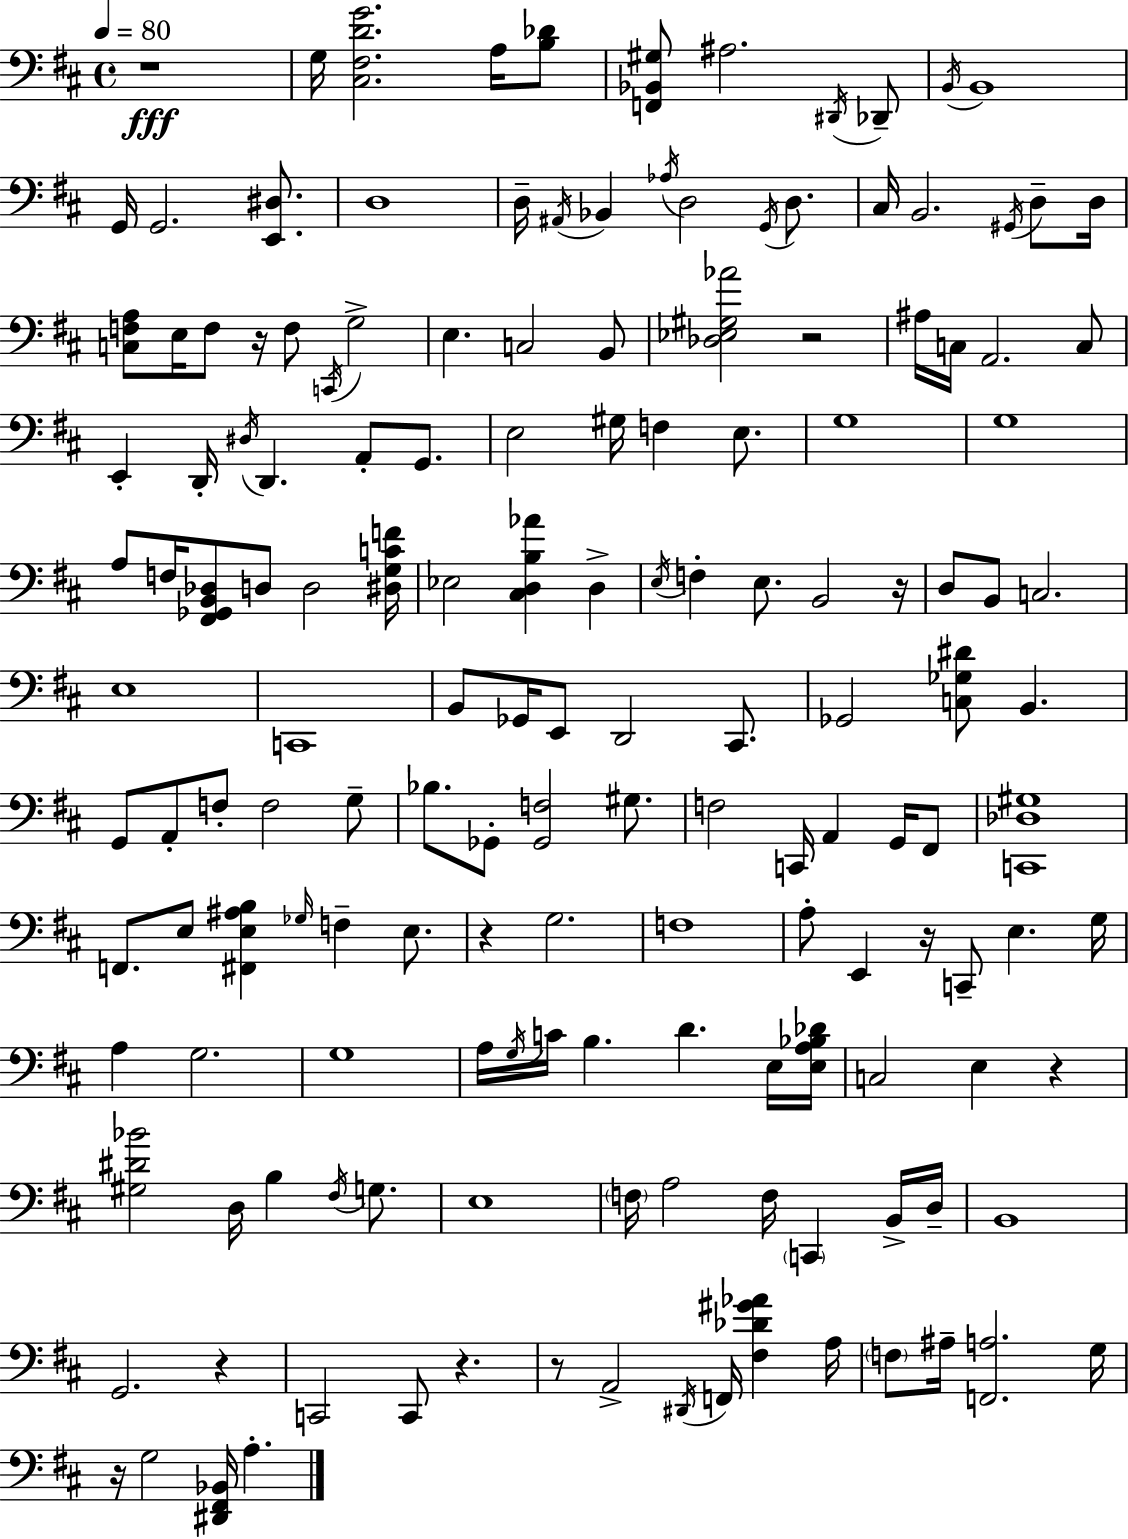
R/w G3/s [C#3,F#3,D4,G4]/h. A3/s [B3,Db4]/e [F2,Bb2,G#3]/e A#3/h. {D#2/s} Db2/e {B2/s} B2/w G2/s G2/h. [E2,D#3]/e. D3/w D3/s {A#2/s} Bb2/q {Ab3/s} D3/h {G2/s} D3/e. C#3/s B2/h. {G#2/s} D3/e D3/s [C3,F3,A3]/e E3/s F3/e R/s F3/e {C2/s} G3/h E3/q. C3/h B2/e [Db3,Eb3,G#3,Ab4]/h R/h A#3/s C3/s A2/h. C3/e E2/q D2/s {D#3/s} D2/q. A2/e G2/e. E3/h G#3/s F3/q E3/e. G3/w G3/w A3/e F3/s [F#2,Gb2,B2,Db3]/e D3/e D3/h [D#3,G3,C4,F4]/s Eb3/h [C#3,D3,B3,Ab4]/q D3/q {E3/s} F3/q E3/e. B2/h R/s D3/e B2/e C3/h. E3/w C2/w B2/e Gb2/s E2/e D2/h C#2/e. Gb2/h [C3,Gb3,D#4]/e B2/q. G2/e A2/e F3/e F3/h G3/e Bb3/e. Gb2/e [Gb2,F3]/h G#3/e. F3/h C2/s A2/q G2/s F#2/e [C2,Db3,G#3]/w F2/e. E3/e [F#2,E3,A#3,B3]/q {Gb3/s} F3/q E3/e. R/q G3/h. F3/w A3/e E2/q R/s C2/e E3/q. G3/s A3/q G3/h. G3/w A3/s {G3/s} C4/s B3/q. D4/q. E3/s [E3,A3,Bb3,Db4]/s C3/h E3/q R/q [G#3,D#4,Bb4]/h D3/s B3/q {F#3/s} G3/e. E3/w F3/s A3/h F3/s C2/q B2/s D3/s B2/w G2/h. R/q C2/h C2/e R/q. R/e A2/h {D#2/s} F2/s [F#3,Db4,G#4,Ab4]/q A3/s F3/e A#3/s [F2,A3]/h. G3/s R/s G3/h [D#2,F#2,Bb2]/s A3/q.